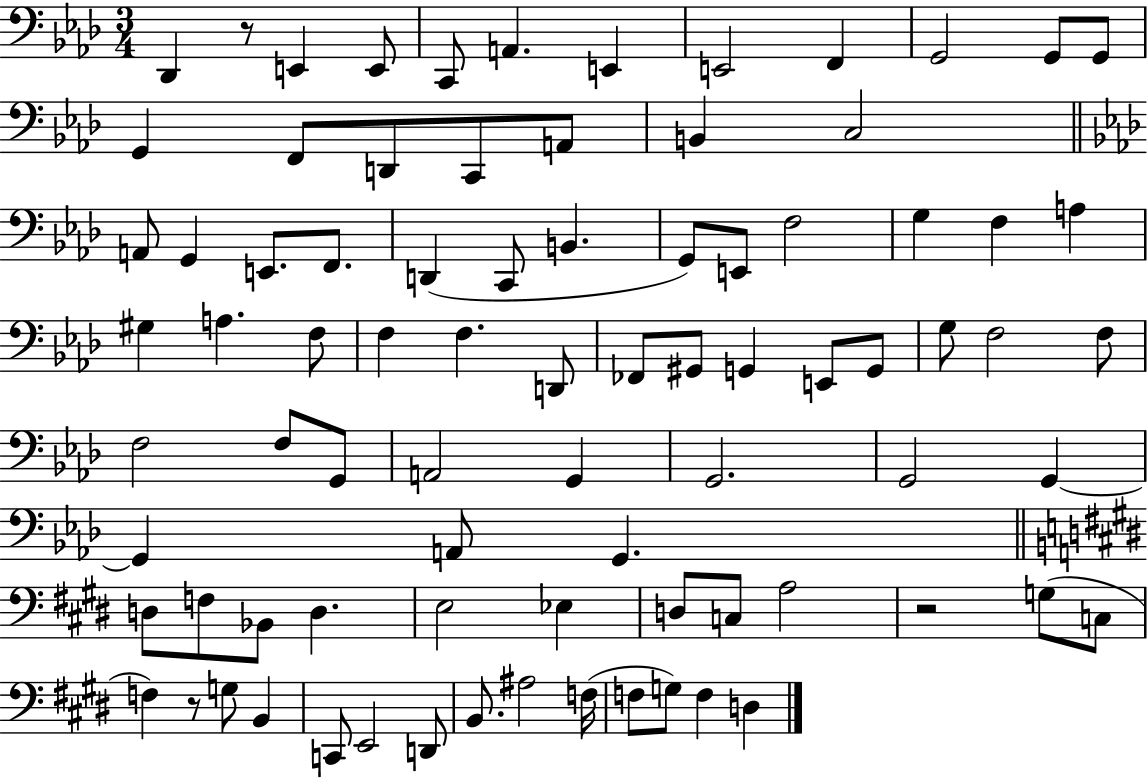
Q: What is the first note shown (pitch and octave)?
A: Db2